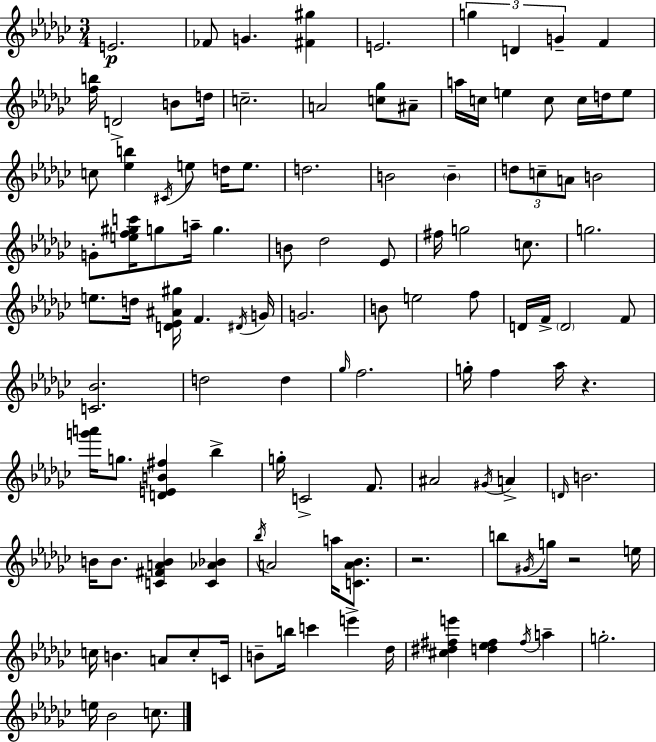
{
  \clef treble
  \numericTimeSignature
  \time 3/4
  \key ees \minor
  e'2.\p | fes'8 g'4. <fis' gis''>4 | e'2. | \tuplet 3/2 { g''4 d'4 g'4-- } f'4 | \break <f'' b''>16 d'2-> b'8 d''16 | c''2.-- | a'2 <c'' ges''>8 ais'8-- | a''16 c''16 e''4 c''8 c''16 d''16 e''8 | \break c''8 <ees'' b''>4 \acciaccatura { cis'16 } e''8 d''16 e''8. | d''2. | b'2 \parenthesize b'4-- | \tuplet 3/2 { d''8 c''8-- a'8 } b'2 | \break g'8-. <e'' f'' gis'' c'''>16 g''8 a''16-- g''4. | b'8 des''2 ees'8 | fis''16 g''2 c''8. | g''2. | \break e''8. d''16 <d' ees' ais' gis''>16 f'4. \acciaccatura { dis'16 } g'16 | g'2. | b'8 e''2 f''8 | d'16 f'16-> \parenthesize d'2 f'8 | \break <c' bes'>2. | d''2 d''4 | \grace { ges''16 } f''2. | g''16-. f''4 aes''16 r4. | \break <g''' a'''>16 g''8. <d' e' b' fis''>4 bes''4-> | g''16-. c'2-> f'8. | ais'2 \acciaccatura { gis'16 } a'4-> | \grace { d'16 } b'2. | \break b'16 b'8. <c' fis' a' b'>4 <c' aes' bes'>4 | \acciaccatura { bes''16 } a'2 a''16 <c' a' bes'>8. | r2. | b''8 \acciaccatura { gis'16 } g''16 r2 e''16 | \break c''16 b'4. a'8 c''8-. c'16 | b'8-- b''16 c'''4 e'''4-> des''16 | <cis'' dis'' fis'' e'''>4 <d'' ees'' fis''>4 \acciaccatura { fis''16 } a''4-- | g''2.-. | \break e''16 bes'2 c''8. | \bar "|."
}